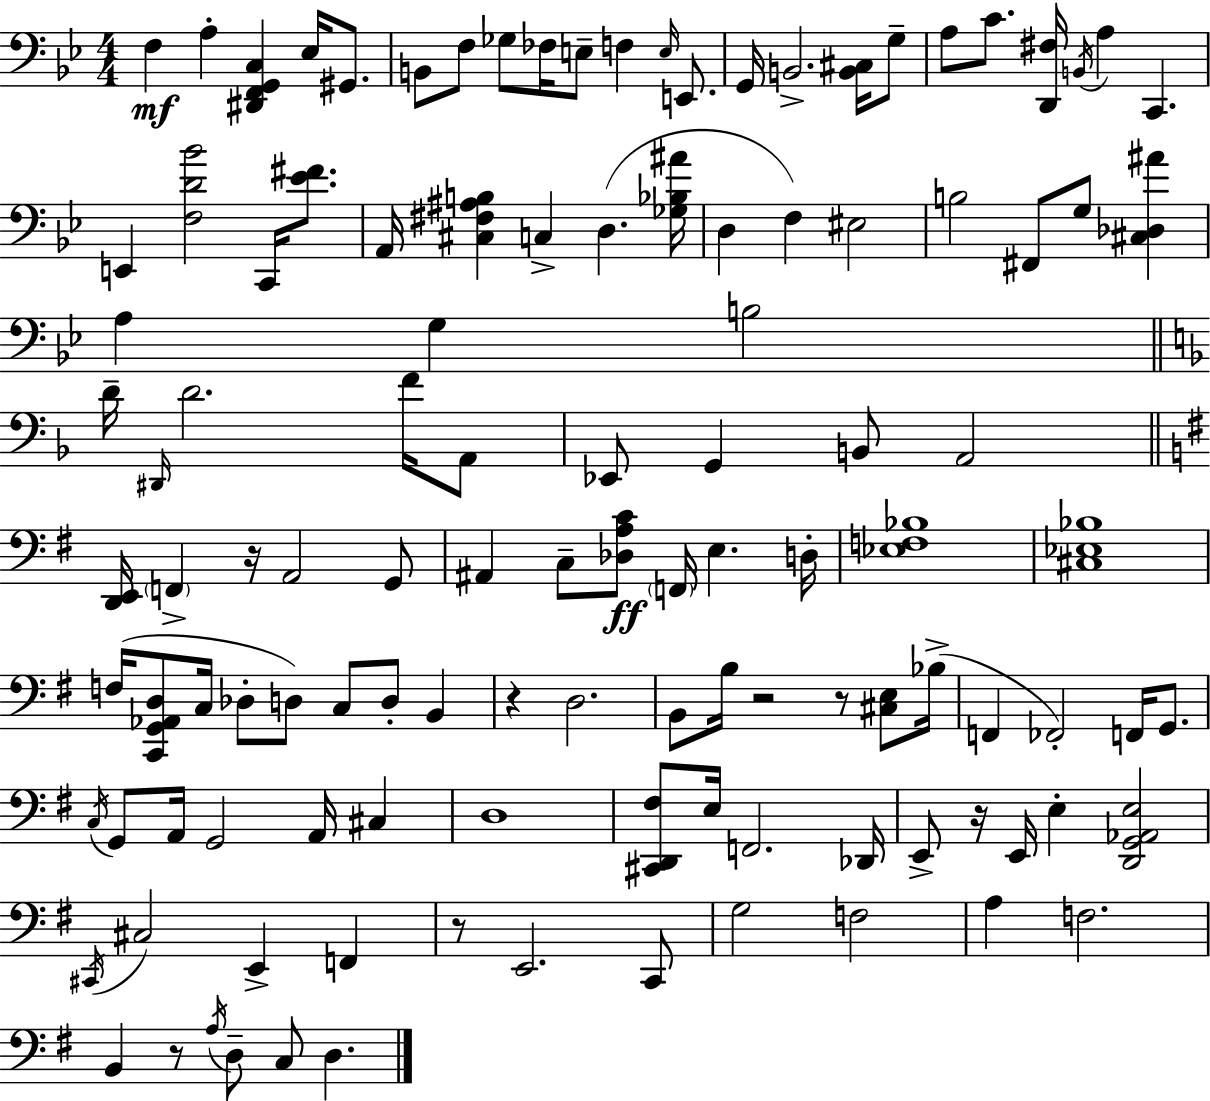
F3/q A3/q [D#2,F2,G2,C3]/q Eb3/s G#2/e. B2/e F3/e Gb3/e Fb3/s E3/e F3/q {E3/s} E2/e. G2/s B2/h. [B2,C#3]/s G3/e A3/e C4/e. [D2,F#3]/s {B2/s} A3/q C2/q. E2/q [F3,D4,Bb4]/h C2/s [Eb4,F#4]/e. A2/s [C#3,F#3,A#3,B3]/q C3/q D3/q. [Gb3,Bb3,A#4]/s D3/q F3/q E#3/h B3/h F#2/e G3/e [C#3,Db3,A#4]/q A3/q G3/q B3/h D4/s {D#2/s} D4/h. F4/s A2/e Eb2/e G2/q B2/e A2/h [D2,E2]/s F2/q R/s A2/h G2/e A#2/q C3/e [Db3,A3,C4]/e F2/s E3/q. D3/s [Eb3,F3,Bb3]/w [C#3,Eb3,Bb3]/w F3/s [C2,G2,Ab2,D3]/e C3/s Db3/e D3/e C3/e D3/e B2/q R/q D3/h. B2/e B3/s R/h R/e [C#3,E3]/e Bb3/s F2/q Fb2/h F2/s G2/e. {C3/s} G2/e A2/s G2/h A2/s C#3/q D3/w [C#2,D2,F#3]/e E3/s F2/h. Db2/s E2/e R/s E2/s E3/q [D2,G2,Ab2,E3]/h {C#2/s} C#3/h E2/q F2/q R/e E2/h. C2/e G3/h F3/h A3/q F3/h. B2/q R/e {A3/s} D3/e C3/e D3/q.